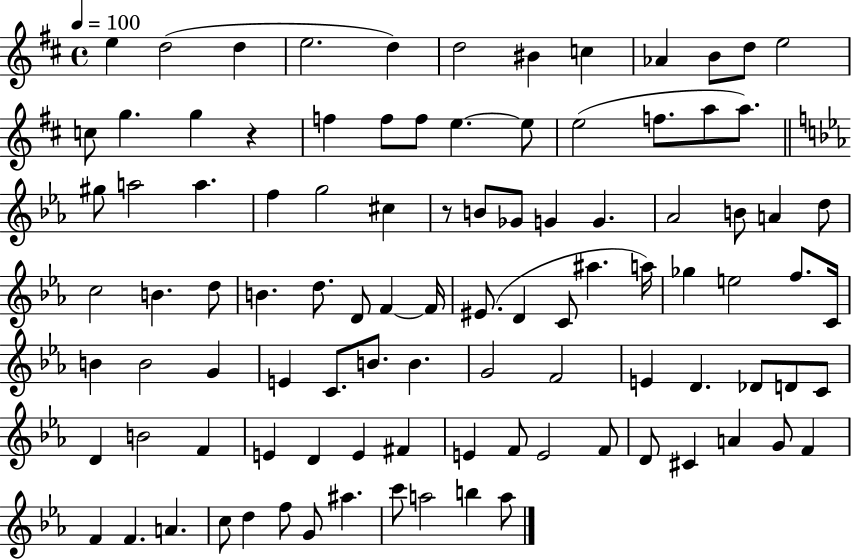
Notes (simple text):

E5/q D5/h D5/q E5/h. D5/q D5/h B#4/q C5/q Ab4/q B4/e D5/e E5/h C5/e G5/q. G5/q R/q F5/q F5/e F5/e E5/q. E5/e E5/h F5/e. A5/e A5/e. G#5/e A5/h A5/q. F5/q G5/h C#5/q R/e B4/e Gb4/e G4/q G4/q. Ab4/h B4/e A4/q D5/e C5/h B4/q. D5/e B4/q. D5/e. D4/e F4/q F4/s E#4/e. D4/q C4/e A#5/q. A5/s Gb5/q E5/h F5/e. C4/s B4/q B4/h G4/q E4/q C4/e. B4/e. B4/q. G4/h F4/h E4/q D4/q. Db4/e D4/e C4/e D4/q B4/h F4/q E4/q D4/q E4/q F#4/q E4/q F4/e E4/h F4/e D4/e C#4/q A4/q G4/e F4/q F4/q F4/q. A4/q. C5/e D5/q F5/e G4/e A#5/q. C6/e A5/h B5/q A5/e